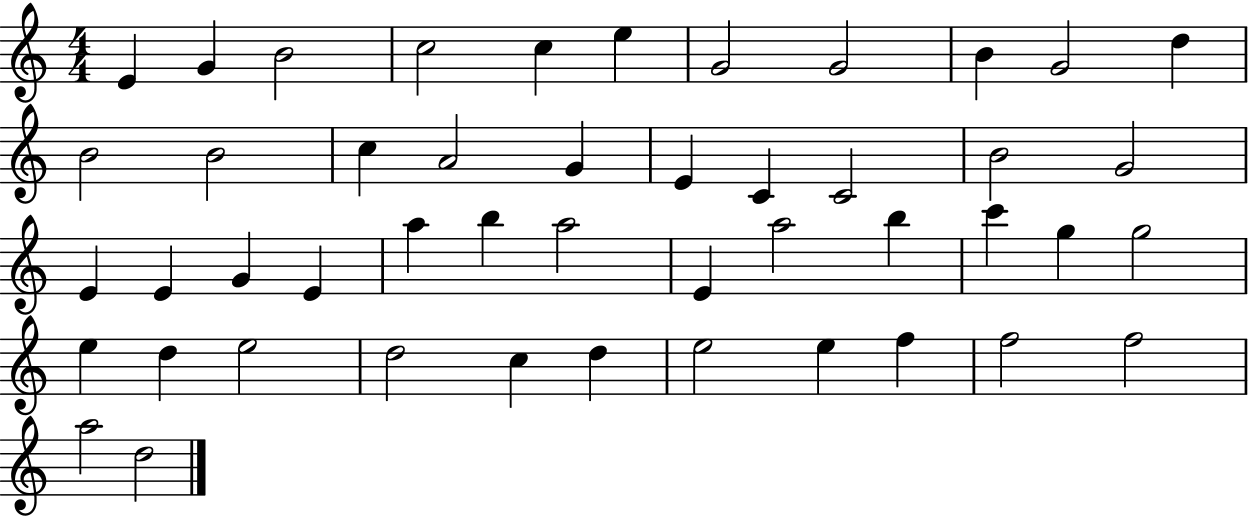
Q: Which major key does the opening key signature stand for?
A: C major